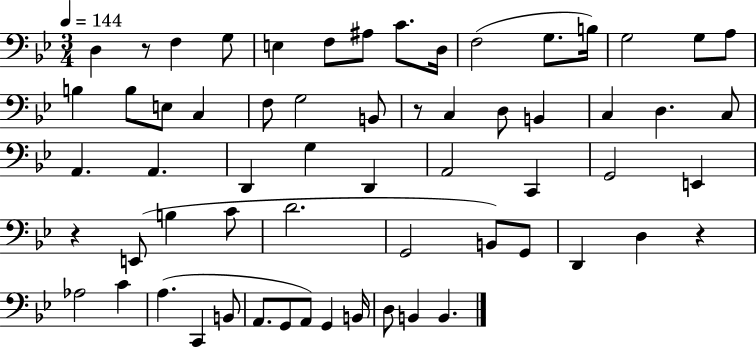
D3/q R/e F3/q G3/e E3/q F3/e A#3/e C4/e. D3/s F3/h G3/e. B3/s G3/h G3/e A3/e B3/q B3/e E3/e C3/q F3/e G3/h B2/e R/e C3/q D3/e B2/q C3/q D3/q. C3/e A2/q. A2/q. D2/q G3/q D2/q A2/h C2/q G2/h E2/q R/q E2/e B3/q C4/e D4/h. G2/h B2/e G2/e D2/q D3/q R/q Ab3/h C4/q A3/q. C2/q B2/e A2/e. G2/e A2/e G2/q B2/s D3/e B2/q B2/q.